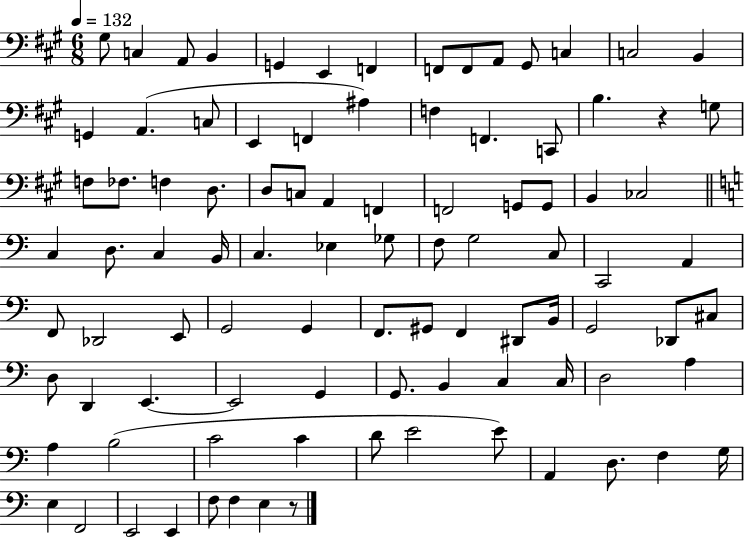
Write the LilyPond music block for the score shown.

{
  \clef bass
  \numericTimeSignature
  \time 6/8
  \key a \major
  \tempo 4 = 132
  gis8 c4 a,8 b,4 | g,4 e,4 f,4 | f,8 f,8 a,8 gis,8 c4 | c2 b,4 | \break g,4 a,4.( c8 | e,4 f,4 ais4) | f4 f,4. c,8 | b4. r4 g8 | \break f8 fes8. f4 d8. | d8 c8 a,4 f,4 | f,2 g,8 g,8 | b,4 ces2 | \break \bar "||" \break \key c \major c4 d8. c4 b,16 | c4. ees4 ges8 | f8 g2 c8 | c,2 a,4 | \break f,8 des,2 e,8 | g,2 g,4 | f,8. gis,8 f,4 dis,8 b,16 | g,2 des,8 cis8 | \break d8 d,4 e,4.~ | e,2 g,4 | g,8. b,4 c4 c16 | d2 a4 | \break a4 b2( | c'2 c'4 | d'8 e'2 e'8) | a,4 d8. f4 g16 | \break e4 f,2 | e,2 e,4 | f8 f4 e4 r8 | \bar "|."
}